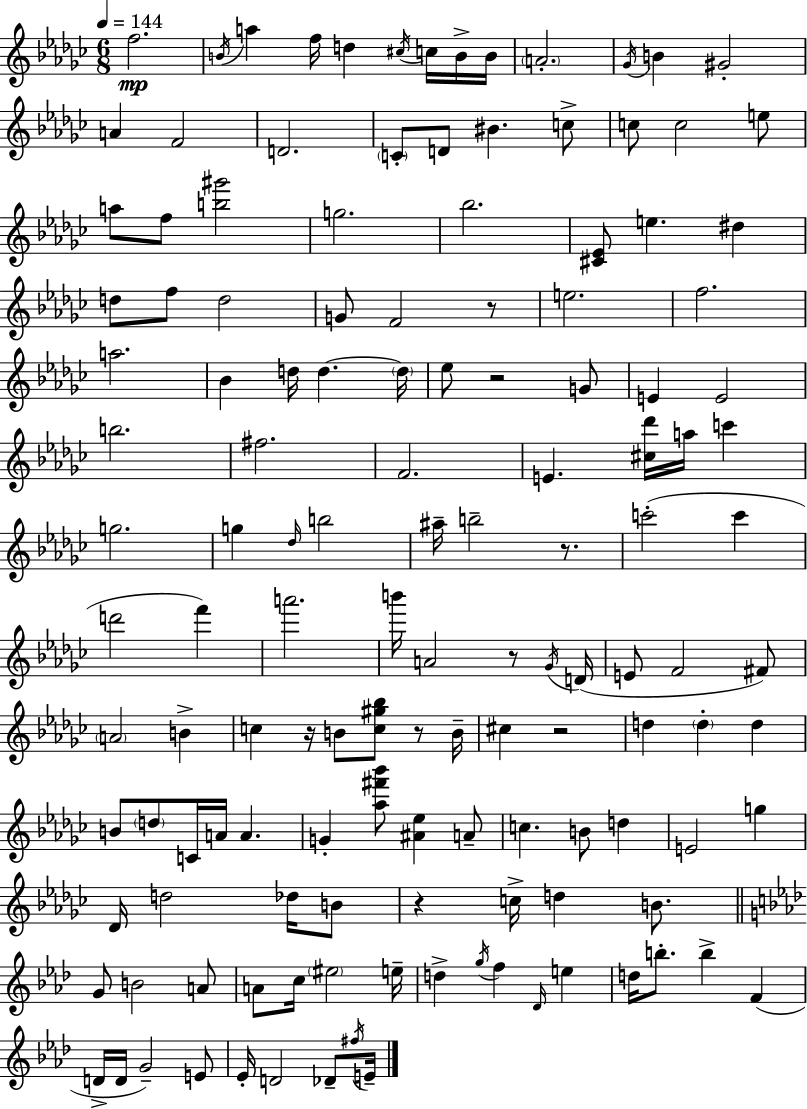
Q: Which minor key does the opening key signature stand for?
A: Eb minor